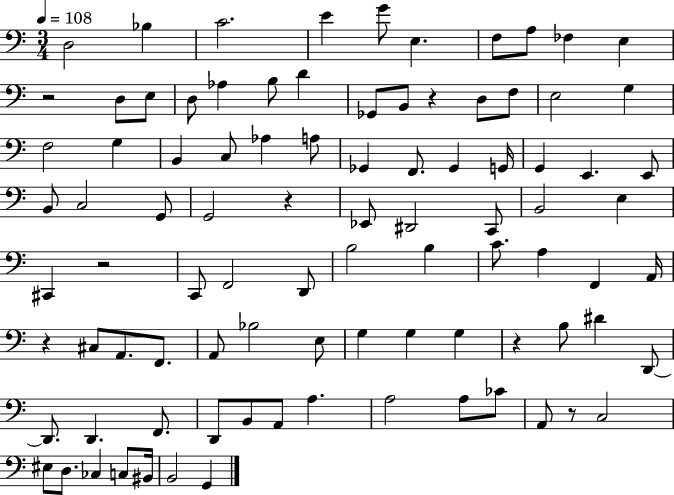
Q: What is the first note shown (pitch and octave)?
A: D3